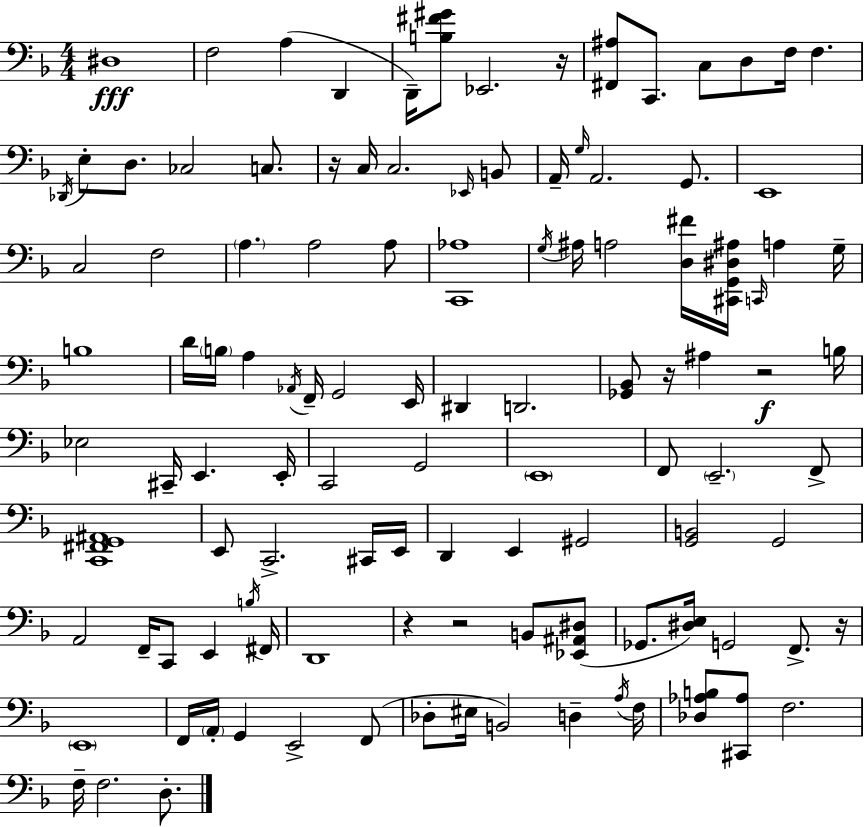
{
  \clef bass
  \numericTimeSignature
  \time 4/4
  \key f \major
  dis1\fff | f2 a4( d,4 | d,16--) <b fis' gis'>8 ees,2. r16 | <fis, ais>8 c,8. c8 d8 f16 f4. | \break \acciaccatura { des,16 } e8-. d8. ces2 c8. | r16 c16 c2. \grace { ees,16 } b,8 | a,16-- \grace { g16 } a,2. g,8. | e,1 | \break c2 f2 | \parenthesize a4. a2 a8 | <c, aes>1 | \acciaccatura { g16 } ais16 a2 <d fis'>16 <cis, g, dis ais>16 \grace { c,16 } a4 g16-- | \break b1 | d'16 \parenthesize b16 a4 \acciaccatura { aes,16 } f,16-- g,2 e,16 | dis,4 d,2. | <ges, bes,>8 r16 ais4 r2\f b16 | \break ees2 cis,16-- e,4. e,16-. | c,2 g,2 | \parenthesize e,1 | f,8 \parenthesize e,2.-- f,8-> | \break <c, fis, g, ais,>1 | e,8 c,2.-> cis,16 e,16 | d,4 e,4 gis,2 | <g, b,>2 g,2 | \break a,2 f,16-- c,8 e,4 \acciaccatura { b16 } fis,16 | d,1 | r4 r2 b,8 <ees, ais, dis>8( | ges,8. <dis e>16) g,2 f,8.-> r16 | \break \parenthesize e,1 | f,16 \parenthesize a,16-. g,4 e,2-> f,8( | des8-. eis16 b,2) d4-- \acciaccatura { a16 } f16 | <des aes b>8 <cis, aes>8 f2. | \break f16-- f2. d8.-. | \bar "|."
}